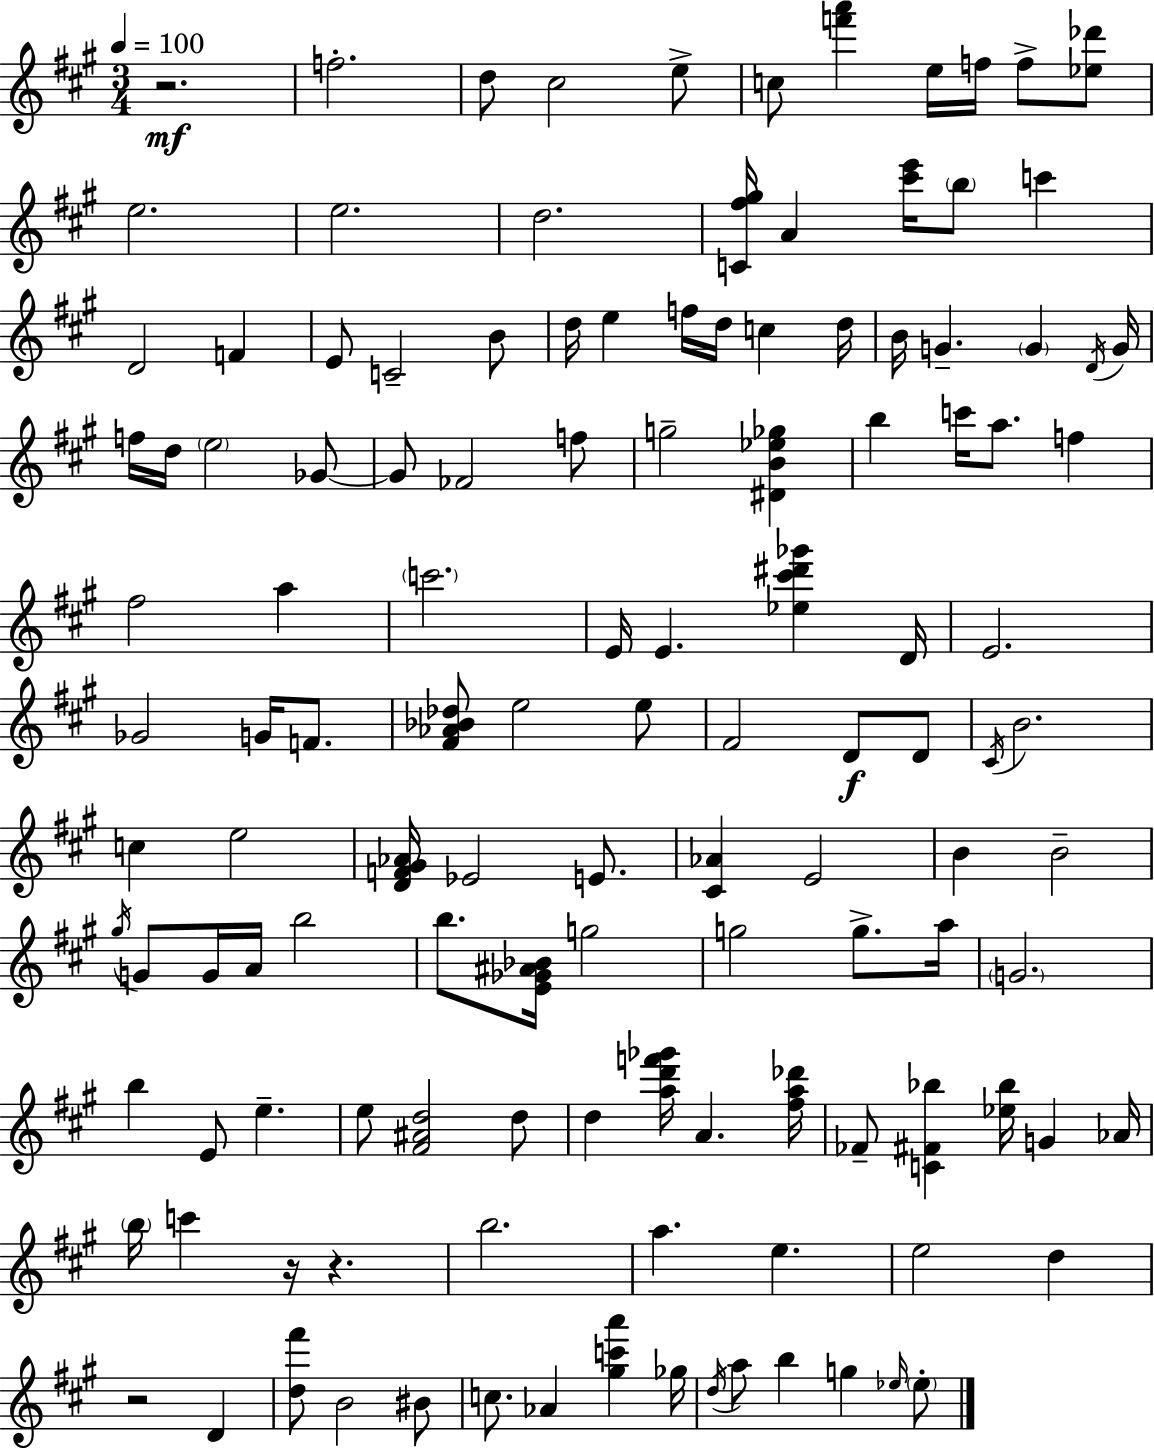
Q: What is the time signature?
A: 3/4